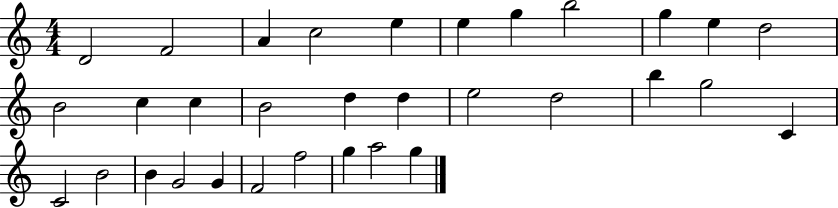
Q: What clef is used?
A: treble